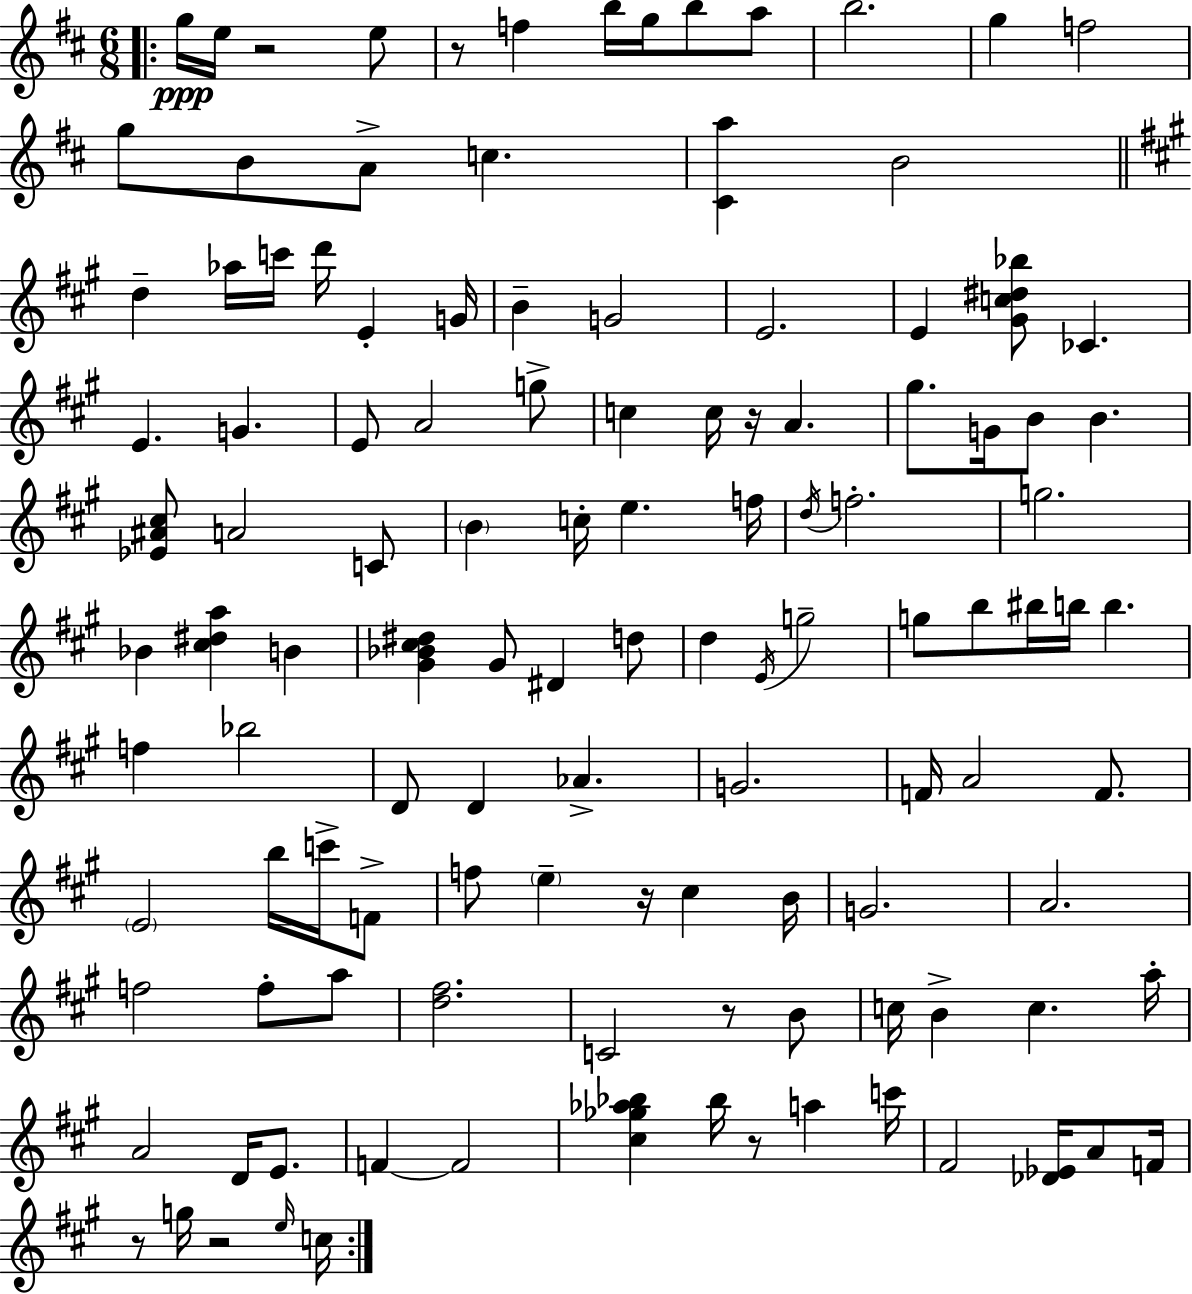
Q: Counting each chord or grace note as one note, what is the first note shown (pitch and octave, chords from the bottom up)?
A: G5